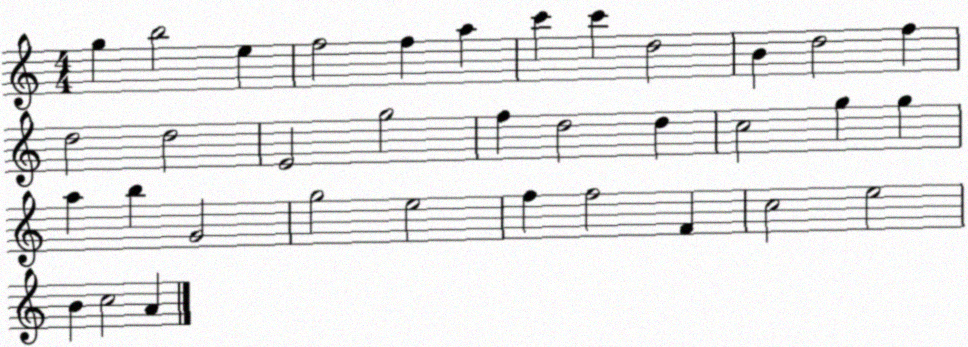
X:1
T:
M:4/4
L:1/8
K:C
g2 b4 e2 | f4 f2 a2 | c'2 c'2 d4 | B2 d4 f2 |
d4 d4 | E4 g4 | f2 d4 d2 | c4 g2 g2 |
a2 b2 G4 | g4 e4 | f2 f4 F2 | c4 e4 |
B2 c4 A2 |]